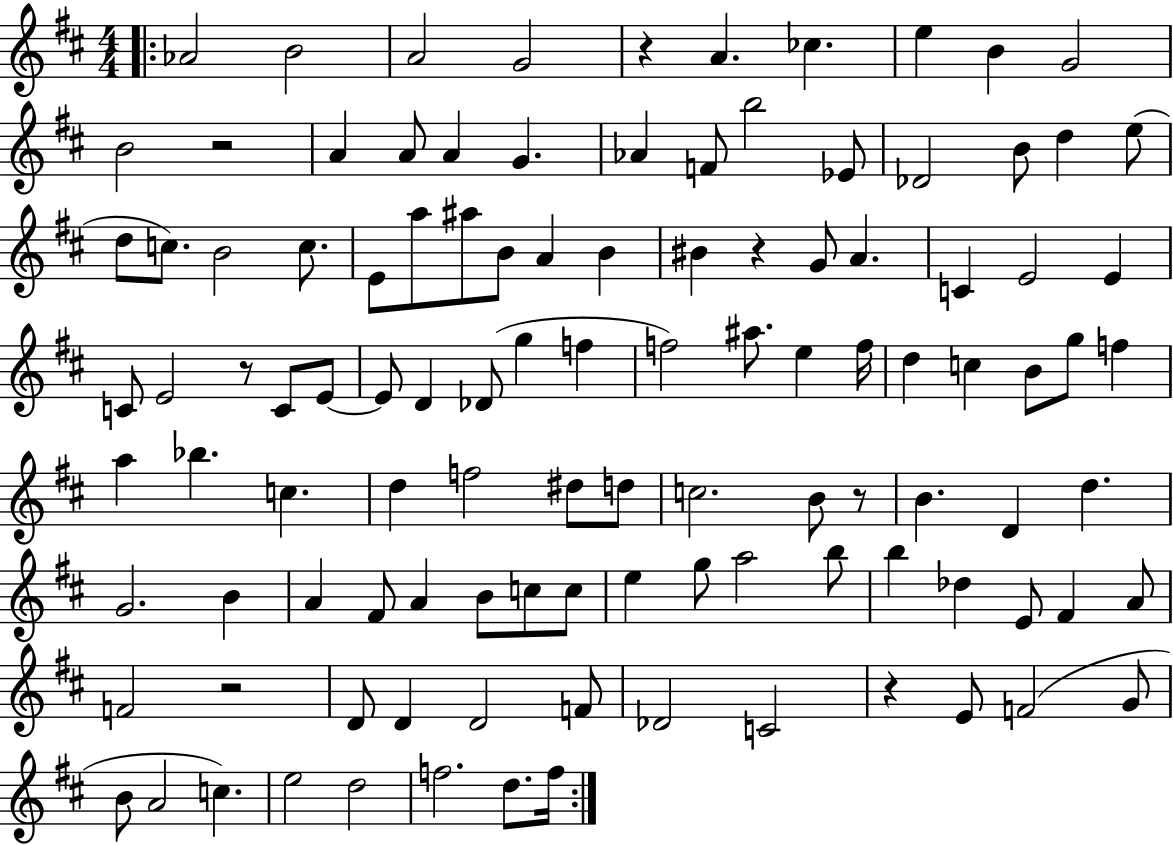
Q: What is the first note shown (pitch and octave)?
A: Ab4